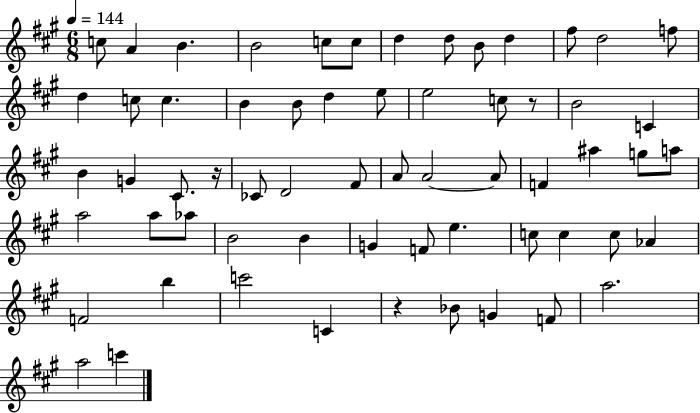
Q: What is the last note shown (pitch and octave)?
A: C6